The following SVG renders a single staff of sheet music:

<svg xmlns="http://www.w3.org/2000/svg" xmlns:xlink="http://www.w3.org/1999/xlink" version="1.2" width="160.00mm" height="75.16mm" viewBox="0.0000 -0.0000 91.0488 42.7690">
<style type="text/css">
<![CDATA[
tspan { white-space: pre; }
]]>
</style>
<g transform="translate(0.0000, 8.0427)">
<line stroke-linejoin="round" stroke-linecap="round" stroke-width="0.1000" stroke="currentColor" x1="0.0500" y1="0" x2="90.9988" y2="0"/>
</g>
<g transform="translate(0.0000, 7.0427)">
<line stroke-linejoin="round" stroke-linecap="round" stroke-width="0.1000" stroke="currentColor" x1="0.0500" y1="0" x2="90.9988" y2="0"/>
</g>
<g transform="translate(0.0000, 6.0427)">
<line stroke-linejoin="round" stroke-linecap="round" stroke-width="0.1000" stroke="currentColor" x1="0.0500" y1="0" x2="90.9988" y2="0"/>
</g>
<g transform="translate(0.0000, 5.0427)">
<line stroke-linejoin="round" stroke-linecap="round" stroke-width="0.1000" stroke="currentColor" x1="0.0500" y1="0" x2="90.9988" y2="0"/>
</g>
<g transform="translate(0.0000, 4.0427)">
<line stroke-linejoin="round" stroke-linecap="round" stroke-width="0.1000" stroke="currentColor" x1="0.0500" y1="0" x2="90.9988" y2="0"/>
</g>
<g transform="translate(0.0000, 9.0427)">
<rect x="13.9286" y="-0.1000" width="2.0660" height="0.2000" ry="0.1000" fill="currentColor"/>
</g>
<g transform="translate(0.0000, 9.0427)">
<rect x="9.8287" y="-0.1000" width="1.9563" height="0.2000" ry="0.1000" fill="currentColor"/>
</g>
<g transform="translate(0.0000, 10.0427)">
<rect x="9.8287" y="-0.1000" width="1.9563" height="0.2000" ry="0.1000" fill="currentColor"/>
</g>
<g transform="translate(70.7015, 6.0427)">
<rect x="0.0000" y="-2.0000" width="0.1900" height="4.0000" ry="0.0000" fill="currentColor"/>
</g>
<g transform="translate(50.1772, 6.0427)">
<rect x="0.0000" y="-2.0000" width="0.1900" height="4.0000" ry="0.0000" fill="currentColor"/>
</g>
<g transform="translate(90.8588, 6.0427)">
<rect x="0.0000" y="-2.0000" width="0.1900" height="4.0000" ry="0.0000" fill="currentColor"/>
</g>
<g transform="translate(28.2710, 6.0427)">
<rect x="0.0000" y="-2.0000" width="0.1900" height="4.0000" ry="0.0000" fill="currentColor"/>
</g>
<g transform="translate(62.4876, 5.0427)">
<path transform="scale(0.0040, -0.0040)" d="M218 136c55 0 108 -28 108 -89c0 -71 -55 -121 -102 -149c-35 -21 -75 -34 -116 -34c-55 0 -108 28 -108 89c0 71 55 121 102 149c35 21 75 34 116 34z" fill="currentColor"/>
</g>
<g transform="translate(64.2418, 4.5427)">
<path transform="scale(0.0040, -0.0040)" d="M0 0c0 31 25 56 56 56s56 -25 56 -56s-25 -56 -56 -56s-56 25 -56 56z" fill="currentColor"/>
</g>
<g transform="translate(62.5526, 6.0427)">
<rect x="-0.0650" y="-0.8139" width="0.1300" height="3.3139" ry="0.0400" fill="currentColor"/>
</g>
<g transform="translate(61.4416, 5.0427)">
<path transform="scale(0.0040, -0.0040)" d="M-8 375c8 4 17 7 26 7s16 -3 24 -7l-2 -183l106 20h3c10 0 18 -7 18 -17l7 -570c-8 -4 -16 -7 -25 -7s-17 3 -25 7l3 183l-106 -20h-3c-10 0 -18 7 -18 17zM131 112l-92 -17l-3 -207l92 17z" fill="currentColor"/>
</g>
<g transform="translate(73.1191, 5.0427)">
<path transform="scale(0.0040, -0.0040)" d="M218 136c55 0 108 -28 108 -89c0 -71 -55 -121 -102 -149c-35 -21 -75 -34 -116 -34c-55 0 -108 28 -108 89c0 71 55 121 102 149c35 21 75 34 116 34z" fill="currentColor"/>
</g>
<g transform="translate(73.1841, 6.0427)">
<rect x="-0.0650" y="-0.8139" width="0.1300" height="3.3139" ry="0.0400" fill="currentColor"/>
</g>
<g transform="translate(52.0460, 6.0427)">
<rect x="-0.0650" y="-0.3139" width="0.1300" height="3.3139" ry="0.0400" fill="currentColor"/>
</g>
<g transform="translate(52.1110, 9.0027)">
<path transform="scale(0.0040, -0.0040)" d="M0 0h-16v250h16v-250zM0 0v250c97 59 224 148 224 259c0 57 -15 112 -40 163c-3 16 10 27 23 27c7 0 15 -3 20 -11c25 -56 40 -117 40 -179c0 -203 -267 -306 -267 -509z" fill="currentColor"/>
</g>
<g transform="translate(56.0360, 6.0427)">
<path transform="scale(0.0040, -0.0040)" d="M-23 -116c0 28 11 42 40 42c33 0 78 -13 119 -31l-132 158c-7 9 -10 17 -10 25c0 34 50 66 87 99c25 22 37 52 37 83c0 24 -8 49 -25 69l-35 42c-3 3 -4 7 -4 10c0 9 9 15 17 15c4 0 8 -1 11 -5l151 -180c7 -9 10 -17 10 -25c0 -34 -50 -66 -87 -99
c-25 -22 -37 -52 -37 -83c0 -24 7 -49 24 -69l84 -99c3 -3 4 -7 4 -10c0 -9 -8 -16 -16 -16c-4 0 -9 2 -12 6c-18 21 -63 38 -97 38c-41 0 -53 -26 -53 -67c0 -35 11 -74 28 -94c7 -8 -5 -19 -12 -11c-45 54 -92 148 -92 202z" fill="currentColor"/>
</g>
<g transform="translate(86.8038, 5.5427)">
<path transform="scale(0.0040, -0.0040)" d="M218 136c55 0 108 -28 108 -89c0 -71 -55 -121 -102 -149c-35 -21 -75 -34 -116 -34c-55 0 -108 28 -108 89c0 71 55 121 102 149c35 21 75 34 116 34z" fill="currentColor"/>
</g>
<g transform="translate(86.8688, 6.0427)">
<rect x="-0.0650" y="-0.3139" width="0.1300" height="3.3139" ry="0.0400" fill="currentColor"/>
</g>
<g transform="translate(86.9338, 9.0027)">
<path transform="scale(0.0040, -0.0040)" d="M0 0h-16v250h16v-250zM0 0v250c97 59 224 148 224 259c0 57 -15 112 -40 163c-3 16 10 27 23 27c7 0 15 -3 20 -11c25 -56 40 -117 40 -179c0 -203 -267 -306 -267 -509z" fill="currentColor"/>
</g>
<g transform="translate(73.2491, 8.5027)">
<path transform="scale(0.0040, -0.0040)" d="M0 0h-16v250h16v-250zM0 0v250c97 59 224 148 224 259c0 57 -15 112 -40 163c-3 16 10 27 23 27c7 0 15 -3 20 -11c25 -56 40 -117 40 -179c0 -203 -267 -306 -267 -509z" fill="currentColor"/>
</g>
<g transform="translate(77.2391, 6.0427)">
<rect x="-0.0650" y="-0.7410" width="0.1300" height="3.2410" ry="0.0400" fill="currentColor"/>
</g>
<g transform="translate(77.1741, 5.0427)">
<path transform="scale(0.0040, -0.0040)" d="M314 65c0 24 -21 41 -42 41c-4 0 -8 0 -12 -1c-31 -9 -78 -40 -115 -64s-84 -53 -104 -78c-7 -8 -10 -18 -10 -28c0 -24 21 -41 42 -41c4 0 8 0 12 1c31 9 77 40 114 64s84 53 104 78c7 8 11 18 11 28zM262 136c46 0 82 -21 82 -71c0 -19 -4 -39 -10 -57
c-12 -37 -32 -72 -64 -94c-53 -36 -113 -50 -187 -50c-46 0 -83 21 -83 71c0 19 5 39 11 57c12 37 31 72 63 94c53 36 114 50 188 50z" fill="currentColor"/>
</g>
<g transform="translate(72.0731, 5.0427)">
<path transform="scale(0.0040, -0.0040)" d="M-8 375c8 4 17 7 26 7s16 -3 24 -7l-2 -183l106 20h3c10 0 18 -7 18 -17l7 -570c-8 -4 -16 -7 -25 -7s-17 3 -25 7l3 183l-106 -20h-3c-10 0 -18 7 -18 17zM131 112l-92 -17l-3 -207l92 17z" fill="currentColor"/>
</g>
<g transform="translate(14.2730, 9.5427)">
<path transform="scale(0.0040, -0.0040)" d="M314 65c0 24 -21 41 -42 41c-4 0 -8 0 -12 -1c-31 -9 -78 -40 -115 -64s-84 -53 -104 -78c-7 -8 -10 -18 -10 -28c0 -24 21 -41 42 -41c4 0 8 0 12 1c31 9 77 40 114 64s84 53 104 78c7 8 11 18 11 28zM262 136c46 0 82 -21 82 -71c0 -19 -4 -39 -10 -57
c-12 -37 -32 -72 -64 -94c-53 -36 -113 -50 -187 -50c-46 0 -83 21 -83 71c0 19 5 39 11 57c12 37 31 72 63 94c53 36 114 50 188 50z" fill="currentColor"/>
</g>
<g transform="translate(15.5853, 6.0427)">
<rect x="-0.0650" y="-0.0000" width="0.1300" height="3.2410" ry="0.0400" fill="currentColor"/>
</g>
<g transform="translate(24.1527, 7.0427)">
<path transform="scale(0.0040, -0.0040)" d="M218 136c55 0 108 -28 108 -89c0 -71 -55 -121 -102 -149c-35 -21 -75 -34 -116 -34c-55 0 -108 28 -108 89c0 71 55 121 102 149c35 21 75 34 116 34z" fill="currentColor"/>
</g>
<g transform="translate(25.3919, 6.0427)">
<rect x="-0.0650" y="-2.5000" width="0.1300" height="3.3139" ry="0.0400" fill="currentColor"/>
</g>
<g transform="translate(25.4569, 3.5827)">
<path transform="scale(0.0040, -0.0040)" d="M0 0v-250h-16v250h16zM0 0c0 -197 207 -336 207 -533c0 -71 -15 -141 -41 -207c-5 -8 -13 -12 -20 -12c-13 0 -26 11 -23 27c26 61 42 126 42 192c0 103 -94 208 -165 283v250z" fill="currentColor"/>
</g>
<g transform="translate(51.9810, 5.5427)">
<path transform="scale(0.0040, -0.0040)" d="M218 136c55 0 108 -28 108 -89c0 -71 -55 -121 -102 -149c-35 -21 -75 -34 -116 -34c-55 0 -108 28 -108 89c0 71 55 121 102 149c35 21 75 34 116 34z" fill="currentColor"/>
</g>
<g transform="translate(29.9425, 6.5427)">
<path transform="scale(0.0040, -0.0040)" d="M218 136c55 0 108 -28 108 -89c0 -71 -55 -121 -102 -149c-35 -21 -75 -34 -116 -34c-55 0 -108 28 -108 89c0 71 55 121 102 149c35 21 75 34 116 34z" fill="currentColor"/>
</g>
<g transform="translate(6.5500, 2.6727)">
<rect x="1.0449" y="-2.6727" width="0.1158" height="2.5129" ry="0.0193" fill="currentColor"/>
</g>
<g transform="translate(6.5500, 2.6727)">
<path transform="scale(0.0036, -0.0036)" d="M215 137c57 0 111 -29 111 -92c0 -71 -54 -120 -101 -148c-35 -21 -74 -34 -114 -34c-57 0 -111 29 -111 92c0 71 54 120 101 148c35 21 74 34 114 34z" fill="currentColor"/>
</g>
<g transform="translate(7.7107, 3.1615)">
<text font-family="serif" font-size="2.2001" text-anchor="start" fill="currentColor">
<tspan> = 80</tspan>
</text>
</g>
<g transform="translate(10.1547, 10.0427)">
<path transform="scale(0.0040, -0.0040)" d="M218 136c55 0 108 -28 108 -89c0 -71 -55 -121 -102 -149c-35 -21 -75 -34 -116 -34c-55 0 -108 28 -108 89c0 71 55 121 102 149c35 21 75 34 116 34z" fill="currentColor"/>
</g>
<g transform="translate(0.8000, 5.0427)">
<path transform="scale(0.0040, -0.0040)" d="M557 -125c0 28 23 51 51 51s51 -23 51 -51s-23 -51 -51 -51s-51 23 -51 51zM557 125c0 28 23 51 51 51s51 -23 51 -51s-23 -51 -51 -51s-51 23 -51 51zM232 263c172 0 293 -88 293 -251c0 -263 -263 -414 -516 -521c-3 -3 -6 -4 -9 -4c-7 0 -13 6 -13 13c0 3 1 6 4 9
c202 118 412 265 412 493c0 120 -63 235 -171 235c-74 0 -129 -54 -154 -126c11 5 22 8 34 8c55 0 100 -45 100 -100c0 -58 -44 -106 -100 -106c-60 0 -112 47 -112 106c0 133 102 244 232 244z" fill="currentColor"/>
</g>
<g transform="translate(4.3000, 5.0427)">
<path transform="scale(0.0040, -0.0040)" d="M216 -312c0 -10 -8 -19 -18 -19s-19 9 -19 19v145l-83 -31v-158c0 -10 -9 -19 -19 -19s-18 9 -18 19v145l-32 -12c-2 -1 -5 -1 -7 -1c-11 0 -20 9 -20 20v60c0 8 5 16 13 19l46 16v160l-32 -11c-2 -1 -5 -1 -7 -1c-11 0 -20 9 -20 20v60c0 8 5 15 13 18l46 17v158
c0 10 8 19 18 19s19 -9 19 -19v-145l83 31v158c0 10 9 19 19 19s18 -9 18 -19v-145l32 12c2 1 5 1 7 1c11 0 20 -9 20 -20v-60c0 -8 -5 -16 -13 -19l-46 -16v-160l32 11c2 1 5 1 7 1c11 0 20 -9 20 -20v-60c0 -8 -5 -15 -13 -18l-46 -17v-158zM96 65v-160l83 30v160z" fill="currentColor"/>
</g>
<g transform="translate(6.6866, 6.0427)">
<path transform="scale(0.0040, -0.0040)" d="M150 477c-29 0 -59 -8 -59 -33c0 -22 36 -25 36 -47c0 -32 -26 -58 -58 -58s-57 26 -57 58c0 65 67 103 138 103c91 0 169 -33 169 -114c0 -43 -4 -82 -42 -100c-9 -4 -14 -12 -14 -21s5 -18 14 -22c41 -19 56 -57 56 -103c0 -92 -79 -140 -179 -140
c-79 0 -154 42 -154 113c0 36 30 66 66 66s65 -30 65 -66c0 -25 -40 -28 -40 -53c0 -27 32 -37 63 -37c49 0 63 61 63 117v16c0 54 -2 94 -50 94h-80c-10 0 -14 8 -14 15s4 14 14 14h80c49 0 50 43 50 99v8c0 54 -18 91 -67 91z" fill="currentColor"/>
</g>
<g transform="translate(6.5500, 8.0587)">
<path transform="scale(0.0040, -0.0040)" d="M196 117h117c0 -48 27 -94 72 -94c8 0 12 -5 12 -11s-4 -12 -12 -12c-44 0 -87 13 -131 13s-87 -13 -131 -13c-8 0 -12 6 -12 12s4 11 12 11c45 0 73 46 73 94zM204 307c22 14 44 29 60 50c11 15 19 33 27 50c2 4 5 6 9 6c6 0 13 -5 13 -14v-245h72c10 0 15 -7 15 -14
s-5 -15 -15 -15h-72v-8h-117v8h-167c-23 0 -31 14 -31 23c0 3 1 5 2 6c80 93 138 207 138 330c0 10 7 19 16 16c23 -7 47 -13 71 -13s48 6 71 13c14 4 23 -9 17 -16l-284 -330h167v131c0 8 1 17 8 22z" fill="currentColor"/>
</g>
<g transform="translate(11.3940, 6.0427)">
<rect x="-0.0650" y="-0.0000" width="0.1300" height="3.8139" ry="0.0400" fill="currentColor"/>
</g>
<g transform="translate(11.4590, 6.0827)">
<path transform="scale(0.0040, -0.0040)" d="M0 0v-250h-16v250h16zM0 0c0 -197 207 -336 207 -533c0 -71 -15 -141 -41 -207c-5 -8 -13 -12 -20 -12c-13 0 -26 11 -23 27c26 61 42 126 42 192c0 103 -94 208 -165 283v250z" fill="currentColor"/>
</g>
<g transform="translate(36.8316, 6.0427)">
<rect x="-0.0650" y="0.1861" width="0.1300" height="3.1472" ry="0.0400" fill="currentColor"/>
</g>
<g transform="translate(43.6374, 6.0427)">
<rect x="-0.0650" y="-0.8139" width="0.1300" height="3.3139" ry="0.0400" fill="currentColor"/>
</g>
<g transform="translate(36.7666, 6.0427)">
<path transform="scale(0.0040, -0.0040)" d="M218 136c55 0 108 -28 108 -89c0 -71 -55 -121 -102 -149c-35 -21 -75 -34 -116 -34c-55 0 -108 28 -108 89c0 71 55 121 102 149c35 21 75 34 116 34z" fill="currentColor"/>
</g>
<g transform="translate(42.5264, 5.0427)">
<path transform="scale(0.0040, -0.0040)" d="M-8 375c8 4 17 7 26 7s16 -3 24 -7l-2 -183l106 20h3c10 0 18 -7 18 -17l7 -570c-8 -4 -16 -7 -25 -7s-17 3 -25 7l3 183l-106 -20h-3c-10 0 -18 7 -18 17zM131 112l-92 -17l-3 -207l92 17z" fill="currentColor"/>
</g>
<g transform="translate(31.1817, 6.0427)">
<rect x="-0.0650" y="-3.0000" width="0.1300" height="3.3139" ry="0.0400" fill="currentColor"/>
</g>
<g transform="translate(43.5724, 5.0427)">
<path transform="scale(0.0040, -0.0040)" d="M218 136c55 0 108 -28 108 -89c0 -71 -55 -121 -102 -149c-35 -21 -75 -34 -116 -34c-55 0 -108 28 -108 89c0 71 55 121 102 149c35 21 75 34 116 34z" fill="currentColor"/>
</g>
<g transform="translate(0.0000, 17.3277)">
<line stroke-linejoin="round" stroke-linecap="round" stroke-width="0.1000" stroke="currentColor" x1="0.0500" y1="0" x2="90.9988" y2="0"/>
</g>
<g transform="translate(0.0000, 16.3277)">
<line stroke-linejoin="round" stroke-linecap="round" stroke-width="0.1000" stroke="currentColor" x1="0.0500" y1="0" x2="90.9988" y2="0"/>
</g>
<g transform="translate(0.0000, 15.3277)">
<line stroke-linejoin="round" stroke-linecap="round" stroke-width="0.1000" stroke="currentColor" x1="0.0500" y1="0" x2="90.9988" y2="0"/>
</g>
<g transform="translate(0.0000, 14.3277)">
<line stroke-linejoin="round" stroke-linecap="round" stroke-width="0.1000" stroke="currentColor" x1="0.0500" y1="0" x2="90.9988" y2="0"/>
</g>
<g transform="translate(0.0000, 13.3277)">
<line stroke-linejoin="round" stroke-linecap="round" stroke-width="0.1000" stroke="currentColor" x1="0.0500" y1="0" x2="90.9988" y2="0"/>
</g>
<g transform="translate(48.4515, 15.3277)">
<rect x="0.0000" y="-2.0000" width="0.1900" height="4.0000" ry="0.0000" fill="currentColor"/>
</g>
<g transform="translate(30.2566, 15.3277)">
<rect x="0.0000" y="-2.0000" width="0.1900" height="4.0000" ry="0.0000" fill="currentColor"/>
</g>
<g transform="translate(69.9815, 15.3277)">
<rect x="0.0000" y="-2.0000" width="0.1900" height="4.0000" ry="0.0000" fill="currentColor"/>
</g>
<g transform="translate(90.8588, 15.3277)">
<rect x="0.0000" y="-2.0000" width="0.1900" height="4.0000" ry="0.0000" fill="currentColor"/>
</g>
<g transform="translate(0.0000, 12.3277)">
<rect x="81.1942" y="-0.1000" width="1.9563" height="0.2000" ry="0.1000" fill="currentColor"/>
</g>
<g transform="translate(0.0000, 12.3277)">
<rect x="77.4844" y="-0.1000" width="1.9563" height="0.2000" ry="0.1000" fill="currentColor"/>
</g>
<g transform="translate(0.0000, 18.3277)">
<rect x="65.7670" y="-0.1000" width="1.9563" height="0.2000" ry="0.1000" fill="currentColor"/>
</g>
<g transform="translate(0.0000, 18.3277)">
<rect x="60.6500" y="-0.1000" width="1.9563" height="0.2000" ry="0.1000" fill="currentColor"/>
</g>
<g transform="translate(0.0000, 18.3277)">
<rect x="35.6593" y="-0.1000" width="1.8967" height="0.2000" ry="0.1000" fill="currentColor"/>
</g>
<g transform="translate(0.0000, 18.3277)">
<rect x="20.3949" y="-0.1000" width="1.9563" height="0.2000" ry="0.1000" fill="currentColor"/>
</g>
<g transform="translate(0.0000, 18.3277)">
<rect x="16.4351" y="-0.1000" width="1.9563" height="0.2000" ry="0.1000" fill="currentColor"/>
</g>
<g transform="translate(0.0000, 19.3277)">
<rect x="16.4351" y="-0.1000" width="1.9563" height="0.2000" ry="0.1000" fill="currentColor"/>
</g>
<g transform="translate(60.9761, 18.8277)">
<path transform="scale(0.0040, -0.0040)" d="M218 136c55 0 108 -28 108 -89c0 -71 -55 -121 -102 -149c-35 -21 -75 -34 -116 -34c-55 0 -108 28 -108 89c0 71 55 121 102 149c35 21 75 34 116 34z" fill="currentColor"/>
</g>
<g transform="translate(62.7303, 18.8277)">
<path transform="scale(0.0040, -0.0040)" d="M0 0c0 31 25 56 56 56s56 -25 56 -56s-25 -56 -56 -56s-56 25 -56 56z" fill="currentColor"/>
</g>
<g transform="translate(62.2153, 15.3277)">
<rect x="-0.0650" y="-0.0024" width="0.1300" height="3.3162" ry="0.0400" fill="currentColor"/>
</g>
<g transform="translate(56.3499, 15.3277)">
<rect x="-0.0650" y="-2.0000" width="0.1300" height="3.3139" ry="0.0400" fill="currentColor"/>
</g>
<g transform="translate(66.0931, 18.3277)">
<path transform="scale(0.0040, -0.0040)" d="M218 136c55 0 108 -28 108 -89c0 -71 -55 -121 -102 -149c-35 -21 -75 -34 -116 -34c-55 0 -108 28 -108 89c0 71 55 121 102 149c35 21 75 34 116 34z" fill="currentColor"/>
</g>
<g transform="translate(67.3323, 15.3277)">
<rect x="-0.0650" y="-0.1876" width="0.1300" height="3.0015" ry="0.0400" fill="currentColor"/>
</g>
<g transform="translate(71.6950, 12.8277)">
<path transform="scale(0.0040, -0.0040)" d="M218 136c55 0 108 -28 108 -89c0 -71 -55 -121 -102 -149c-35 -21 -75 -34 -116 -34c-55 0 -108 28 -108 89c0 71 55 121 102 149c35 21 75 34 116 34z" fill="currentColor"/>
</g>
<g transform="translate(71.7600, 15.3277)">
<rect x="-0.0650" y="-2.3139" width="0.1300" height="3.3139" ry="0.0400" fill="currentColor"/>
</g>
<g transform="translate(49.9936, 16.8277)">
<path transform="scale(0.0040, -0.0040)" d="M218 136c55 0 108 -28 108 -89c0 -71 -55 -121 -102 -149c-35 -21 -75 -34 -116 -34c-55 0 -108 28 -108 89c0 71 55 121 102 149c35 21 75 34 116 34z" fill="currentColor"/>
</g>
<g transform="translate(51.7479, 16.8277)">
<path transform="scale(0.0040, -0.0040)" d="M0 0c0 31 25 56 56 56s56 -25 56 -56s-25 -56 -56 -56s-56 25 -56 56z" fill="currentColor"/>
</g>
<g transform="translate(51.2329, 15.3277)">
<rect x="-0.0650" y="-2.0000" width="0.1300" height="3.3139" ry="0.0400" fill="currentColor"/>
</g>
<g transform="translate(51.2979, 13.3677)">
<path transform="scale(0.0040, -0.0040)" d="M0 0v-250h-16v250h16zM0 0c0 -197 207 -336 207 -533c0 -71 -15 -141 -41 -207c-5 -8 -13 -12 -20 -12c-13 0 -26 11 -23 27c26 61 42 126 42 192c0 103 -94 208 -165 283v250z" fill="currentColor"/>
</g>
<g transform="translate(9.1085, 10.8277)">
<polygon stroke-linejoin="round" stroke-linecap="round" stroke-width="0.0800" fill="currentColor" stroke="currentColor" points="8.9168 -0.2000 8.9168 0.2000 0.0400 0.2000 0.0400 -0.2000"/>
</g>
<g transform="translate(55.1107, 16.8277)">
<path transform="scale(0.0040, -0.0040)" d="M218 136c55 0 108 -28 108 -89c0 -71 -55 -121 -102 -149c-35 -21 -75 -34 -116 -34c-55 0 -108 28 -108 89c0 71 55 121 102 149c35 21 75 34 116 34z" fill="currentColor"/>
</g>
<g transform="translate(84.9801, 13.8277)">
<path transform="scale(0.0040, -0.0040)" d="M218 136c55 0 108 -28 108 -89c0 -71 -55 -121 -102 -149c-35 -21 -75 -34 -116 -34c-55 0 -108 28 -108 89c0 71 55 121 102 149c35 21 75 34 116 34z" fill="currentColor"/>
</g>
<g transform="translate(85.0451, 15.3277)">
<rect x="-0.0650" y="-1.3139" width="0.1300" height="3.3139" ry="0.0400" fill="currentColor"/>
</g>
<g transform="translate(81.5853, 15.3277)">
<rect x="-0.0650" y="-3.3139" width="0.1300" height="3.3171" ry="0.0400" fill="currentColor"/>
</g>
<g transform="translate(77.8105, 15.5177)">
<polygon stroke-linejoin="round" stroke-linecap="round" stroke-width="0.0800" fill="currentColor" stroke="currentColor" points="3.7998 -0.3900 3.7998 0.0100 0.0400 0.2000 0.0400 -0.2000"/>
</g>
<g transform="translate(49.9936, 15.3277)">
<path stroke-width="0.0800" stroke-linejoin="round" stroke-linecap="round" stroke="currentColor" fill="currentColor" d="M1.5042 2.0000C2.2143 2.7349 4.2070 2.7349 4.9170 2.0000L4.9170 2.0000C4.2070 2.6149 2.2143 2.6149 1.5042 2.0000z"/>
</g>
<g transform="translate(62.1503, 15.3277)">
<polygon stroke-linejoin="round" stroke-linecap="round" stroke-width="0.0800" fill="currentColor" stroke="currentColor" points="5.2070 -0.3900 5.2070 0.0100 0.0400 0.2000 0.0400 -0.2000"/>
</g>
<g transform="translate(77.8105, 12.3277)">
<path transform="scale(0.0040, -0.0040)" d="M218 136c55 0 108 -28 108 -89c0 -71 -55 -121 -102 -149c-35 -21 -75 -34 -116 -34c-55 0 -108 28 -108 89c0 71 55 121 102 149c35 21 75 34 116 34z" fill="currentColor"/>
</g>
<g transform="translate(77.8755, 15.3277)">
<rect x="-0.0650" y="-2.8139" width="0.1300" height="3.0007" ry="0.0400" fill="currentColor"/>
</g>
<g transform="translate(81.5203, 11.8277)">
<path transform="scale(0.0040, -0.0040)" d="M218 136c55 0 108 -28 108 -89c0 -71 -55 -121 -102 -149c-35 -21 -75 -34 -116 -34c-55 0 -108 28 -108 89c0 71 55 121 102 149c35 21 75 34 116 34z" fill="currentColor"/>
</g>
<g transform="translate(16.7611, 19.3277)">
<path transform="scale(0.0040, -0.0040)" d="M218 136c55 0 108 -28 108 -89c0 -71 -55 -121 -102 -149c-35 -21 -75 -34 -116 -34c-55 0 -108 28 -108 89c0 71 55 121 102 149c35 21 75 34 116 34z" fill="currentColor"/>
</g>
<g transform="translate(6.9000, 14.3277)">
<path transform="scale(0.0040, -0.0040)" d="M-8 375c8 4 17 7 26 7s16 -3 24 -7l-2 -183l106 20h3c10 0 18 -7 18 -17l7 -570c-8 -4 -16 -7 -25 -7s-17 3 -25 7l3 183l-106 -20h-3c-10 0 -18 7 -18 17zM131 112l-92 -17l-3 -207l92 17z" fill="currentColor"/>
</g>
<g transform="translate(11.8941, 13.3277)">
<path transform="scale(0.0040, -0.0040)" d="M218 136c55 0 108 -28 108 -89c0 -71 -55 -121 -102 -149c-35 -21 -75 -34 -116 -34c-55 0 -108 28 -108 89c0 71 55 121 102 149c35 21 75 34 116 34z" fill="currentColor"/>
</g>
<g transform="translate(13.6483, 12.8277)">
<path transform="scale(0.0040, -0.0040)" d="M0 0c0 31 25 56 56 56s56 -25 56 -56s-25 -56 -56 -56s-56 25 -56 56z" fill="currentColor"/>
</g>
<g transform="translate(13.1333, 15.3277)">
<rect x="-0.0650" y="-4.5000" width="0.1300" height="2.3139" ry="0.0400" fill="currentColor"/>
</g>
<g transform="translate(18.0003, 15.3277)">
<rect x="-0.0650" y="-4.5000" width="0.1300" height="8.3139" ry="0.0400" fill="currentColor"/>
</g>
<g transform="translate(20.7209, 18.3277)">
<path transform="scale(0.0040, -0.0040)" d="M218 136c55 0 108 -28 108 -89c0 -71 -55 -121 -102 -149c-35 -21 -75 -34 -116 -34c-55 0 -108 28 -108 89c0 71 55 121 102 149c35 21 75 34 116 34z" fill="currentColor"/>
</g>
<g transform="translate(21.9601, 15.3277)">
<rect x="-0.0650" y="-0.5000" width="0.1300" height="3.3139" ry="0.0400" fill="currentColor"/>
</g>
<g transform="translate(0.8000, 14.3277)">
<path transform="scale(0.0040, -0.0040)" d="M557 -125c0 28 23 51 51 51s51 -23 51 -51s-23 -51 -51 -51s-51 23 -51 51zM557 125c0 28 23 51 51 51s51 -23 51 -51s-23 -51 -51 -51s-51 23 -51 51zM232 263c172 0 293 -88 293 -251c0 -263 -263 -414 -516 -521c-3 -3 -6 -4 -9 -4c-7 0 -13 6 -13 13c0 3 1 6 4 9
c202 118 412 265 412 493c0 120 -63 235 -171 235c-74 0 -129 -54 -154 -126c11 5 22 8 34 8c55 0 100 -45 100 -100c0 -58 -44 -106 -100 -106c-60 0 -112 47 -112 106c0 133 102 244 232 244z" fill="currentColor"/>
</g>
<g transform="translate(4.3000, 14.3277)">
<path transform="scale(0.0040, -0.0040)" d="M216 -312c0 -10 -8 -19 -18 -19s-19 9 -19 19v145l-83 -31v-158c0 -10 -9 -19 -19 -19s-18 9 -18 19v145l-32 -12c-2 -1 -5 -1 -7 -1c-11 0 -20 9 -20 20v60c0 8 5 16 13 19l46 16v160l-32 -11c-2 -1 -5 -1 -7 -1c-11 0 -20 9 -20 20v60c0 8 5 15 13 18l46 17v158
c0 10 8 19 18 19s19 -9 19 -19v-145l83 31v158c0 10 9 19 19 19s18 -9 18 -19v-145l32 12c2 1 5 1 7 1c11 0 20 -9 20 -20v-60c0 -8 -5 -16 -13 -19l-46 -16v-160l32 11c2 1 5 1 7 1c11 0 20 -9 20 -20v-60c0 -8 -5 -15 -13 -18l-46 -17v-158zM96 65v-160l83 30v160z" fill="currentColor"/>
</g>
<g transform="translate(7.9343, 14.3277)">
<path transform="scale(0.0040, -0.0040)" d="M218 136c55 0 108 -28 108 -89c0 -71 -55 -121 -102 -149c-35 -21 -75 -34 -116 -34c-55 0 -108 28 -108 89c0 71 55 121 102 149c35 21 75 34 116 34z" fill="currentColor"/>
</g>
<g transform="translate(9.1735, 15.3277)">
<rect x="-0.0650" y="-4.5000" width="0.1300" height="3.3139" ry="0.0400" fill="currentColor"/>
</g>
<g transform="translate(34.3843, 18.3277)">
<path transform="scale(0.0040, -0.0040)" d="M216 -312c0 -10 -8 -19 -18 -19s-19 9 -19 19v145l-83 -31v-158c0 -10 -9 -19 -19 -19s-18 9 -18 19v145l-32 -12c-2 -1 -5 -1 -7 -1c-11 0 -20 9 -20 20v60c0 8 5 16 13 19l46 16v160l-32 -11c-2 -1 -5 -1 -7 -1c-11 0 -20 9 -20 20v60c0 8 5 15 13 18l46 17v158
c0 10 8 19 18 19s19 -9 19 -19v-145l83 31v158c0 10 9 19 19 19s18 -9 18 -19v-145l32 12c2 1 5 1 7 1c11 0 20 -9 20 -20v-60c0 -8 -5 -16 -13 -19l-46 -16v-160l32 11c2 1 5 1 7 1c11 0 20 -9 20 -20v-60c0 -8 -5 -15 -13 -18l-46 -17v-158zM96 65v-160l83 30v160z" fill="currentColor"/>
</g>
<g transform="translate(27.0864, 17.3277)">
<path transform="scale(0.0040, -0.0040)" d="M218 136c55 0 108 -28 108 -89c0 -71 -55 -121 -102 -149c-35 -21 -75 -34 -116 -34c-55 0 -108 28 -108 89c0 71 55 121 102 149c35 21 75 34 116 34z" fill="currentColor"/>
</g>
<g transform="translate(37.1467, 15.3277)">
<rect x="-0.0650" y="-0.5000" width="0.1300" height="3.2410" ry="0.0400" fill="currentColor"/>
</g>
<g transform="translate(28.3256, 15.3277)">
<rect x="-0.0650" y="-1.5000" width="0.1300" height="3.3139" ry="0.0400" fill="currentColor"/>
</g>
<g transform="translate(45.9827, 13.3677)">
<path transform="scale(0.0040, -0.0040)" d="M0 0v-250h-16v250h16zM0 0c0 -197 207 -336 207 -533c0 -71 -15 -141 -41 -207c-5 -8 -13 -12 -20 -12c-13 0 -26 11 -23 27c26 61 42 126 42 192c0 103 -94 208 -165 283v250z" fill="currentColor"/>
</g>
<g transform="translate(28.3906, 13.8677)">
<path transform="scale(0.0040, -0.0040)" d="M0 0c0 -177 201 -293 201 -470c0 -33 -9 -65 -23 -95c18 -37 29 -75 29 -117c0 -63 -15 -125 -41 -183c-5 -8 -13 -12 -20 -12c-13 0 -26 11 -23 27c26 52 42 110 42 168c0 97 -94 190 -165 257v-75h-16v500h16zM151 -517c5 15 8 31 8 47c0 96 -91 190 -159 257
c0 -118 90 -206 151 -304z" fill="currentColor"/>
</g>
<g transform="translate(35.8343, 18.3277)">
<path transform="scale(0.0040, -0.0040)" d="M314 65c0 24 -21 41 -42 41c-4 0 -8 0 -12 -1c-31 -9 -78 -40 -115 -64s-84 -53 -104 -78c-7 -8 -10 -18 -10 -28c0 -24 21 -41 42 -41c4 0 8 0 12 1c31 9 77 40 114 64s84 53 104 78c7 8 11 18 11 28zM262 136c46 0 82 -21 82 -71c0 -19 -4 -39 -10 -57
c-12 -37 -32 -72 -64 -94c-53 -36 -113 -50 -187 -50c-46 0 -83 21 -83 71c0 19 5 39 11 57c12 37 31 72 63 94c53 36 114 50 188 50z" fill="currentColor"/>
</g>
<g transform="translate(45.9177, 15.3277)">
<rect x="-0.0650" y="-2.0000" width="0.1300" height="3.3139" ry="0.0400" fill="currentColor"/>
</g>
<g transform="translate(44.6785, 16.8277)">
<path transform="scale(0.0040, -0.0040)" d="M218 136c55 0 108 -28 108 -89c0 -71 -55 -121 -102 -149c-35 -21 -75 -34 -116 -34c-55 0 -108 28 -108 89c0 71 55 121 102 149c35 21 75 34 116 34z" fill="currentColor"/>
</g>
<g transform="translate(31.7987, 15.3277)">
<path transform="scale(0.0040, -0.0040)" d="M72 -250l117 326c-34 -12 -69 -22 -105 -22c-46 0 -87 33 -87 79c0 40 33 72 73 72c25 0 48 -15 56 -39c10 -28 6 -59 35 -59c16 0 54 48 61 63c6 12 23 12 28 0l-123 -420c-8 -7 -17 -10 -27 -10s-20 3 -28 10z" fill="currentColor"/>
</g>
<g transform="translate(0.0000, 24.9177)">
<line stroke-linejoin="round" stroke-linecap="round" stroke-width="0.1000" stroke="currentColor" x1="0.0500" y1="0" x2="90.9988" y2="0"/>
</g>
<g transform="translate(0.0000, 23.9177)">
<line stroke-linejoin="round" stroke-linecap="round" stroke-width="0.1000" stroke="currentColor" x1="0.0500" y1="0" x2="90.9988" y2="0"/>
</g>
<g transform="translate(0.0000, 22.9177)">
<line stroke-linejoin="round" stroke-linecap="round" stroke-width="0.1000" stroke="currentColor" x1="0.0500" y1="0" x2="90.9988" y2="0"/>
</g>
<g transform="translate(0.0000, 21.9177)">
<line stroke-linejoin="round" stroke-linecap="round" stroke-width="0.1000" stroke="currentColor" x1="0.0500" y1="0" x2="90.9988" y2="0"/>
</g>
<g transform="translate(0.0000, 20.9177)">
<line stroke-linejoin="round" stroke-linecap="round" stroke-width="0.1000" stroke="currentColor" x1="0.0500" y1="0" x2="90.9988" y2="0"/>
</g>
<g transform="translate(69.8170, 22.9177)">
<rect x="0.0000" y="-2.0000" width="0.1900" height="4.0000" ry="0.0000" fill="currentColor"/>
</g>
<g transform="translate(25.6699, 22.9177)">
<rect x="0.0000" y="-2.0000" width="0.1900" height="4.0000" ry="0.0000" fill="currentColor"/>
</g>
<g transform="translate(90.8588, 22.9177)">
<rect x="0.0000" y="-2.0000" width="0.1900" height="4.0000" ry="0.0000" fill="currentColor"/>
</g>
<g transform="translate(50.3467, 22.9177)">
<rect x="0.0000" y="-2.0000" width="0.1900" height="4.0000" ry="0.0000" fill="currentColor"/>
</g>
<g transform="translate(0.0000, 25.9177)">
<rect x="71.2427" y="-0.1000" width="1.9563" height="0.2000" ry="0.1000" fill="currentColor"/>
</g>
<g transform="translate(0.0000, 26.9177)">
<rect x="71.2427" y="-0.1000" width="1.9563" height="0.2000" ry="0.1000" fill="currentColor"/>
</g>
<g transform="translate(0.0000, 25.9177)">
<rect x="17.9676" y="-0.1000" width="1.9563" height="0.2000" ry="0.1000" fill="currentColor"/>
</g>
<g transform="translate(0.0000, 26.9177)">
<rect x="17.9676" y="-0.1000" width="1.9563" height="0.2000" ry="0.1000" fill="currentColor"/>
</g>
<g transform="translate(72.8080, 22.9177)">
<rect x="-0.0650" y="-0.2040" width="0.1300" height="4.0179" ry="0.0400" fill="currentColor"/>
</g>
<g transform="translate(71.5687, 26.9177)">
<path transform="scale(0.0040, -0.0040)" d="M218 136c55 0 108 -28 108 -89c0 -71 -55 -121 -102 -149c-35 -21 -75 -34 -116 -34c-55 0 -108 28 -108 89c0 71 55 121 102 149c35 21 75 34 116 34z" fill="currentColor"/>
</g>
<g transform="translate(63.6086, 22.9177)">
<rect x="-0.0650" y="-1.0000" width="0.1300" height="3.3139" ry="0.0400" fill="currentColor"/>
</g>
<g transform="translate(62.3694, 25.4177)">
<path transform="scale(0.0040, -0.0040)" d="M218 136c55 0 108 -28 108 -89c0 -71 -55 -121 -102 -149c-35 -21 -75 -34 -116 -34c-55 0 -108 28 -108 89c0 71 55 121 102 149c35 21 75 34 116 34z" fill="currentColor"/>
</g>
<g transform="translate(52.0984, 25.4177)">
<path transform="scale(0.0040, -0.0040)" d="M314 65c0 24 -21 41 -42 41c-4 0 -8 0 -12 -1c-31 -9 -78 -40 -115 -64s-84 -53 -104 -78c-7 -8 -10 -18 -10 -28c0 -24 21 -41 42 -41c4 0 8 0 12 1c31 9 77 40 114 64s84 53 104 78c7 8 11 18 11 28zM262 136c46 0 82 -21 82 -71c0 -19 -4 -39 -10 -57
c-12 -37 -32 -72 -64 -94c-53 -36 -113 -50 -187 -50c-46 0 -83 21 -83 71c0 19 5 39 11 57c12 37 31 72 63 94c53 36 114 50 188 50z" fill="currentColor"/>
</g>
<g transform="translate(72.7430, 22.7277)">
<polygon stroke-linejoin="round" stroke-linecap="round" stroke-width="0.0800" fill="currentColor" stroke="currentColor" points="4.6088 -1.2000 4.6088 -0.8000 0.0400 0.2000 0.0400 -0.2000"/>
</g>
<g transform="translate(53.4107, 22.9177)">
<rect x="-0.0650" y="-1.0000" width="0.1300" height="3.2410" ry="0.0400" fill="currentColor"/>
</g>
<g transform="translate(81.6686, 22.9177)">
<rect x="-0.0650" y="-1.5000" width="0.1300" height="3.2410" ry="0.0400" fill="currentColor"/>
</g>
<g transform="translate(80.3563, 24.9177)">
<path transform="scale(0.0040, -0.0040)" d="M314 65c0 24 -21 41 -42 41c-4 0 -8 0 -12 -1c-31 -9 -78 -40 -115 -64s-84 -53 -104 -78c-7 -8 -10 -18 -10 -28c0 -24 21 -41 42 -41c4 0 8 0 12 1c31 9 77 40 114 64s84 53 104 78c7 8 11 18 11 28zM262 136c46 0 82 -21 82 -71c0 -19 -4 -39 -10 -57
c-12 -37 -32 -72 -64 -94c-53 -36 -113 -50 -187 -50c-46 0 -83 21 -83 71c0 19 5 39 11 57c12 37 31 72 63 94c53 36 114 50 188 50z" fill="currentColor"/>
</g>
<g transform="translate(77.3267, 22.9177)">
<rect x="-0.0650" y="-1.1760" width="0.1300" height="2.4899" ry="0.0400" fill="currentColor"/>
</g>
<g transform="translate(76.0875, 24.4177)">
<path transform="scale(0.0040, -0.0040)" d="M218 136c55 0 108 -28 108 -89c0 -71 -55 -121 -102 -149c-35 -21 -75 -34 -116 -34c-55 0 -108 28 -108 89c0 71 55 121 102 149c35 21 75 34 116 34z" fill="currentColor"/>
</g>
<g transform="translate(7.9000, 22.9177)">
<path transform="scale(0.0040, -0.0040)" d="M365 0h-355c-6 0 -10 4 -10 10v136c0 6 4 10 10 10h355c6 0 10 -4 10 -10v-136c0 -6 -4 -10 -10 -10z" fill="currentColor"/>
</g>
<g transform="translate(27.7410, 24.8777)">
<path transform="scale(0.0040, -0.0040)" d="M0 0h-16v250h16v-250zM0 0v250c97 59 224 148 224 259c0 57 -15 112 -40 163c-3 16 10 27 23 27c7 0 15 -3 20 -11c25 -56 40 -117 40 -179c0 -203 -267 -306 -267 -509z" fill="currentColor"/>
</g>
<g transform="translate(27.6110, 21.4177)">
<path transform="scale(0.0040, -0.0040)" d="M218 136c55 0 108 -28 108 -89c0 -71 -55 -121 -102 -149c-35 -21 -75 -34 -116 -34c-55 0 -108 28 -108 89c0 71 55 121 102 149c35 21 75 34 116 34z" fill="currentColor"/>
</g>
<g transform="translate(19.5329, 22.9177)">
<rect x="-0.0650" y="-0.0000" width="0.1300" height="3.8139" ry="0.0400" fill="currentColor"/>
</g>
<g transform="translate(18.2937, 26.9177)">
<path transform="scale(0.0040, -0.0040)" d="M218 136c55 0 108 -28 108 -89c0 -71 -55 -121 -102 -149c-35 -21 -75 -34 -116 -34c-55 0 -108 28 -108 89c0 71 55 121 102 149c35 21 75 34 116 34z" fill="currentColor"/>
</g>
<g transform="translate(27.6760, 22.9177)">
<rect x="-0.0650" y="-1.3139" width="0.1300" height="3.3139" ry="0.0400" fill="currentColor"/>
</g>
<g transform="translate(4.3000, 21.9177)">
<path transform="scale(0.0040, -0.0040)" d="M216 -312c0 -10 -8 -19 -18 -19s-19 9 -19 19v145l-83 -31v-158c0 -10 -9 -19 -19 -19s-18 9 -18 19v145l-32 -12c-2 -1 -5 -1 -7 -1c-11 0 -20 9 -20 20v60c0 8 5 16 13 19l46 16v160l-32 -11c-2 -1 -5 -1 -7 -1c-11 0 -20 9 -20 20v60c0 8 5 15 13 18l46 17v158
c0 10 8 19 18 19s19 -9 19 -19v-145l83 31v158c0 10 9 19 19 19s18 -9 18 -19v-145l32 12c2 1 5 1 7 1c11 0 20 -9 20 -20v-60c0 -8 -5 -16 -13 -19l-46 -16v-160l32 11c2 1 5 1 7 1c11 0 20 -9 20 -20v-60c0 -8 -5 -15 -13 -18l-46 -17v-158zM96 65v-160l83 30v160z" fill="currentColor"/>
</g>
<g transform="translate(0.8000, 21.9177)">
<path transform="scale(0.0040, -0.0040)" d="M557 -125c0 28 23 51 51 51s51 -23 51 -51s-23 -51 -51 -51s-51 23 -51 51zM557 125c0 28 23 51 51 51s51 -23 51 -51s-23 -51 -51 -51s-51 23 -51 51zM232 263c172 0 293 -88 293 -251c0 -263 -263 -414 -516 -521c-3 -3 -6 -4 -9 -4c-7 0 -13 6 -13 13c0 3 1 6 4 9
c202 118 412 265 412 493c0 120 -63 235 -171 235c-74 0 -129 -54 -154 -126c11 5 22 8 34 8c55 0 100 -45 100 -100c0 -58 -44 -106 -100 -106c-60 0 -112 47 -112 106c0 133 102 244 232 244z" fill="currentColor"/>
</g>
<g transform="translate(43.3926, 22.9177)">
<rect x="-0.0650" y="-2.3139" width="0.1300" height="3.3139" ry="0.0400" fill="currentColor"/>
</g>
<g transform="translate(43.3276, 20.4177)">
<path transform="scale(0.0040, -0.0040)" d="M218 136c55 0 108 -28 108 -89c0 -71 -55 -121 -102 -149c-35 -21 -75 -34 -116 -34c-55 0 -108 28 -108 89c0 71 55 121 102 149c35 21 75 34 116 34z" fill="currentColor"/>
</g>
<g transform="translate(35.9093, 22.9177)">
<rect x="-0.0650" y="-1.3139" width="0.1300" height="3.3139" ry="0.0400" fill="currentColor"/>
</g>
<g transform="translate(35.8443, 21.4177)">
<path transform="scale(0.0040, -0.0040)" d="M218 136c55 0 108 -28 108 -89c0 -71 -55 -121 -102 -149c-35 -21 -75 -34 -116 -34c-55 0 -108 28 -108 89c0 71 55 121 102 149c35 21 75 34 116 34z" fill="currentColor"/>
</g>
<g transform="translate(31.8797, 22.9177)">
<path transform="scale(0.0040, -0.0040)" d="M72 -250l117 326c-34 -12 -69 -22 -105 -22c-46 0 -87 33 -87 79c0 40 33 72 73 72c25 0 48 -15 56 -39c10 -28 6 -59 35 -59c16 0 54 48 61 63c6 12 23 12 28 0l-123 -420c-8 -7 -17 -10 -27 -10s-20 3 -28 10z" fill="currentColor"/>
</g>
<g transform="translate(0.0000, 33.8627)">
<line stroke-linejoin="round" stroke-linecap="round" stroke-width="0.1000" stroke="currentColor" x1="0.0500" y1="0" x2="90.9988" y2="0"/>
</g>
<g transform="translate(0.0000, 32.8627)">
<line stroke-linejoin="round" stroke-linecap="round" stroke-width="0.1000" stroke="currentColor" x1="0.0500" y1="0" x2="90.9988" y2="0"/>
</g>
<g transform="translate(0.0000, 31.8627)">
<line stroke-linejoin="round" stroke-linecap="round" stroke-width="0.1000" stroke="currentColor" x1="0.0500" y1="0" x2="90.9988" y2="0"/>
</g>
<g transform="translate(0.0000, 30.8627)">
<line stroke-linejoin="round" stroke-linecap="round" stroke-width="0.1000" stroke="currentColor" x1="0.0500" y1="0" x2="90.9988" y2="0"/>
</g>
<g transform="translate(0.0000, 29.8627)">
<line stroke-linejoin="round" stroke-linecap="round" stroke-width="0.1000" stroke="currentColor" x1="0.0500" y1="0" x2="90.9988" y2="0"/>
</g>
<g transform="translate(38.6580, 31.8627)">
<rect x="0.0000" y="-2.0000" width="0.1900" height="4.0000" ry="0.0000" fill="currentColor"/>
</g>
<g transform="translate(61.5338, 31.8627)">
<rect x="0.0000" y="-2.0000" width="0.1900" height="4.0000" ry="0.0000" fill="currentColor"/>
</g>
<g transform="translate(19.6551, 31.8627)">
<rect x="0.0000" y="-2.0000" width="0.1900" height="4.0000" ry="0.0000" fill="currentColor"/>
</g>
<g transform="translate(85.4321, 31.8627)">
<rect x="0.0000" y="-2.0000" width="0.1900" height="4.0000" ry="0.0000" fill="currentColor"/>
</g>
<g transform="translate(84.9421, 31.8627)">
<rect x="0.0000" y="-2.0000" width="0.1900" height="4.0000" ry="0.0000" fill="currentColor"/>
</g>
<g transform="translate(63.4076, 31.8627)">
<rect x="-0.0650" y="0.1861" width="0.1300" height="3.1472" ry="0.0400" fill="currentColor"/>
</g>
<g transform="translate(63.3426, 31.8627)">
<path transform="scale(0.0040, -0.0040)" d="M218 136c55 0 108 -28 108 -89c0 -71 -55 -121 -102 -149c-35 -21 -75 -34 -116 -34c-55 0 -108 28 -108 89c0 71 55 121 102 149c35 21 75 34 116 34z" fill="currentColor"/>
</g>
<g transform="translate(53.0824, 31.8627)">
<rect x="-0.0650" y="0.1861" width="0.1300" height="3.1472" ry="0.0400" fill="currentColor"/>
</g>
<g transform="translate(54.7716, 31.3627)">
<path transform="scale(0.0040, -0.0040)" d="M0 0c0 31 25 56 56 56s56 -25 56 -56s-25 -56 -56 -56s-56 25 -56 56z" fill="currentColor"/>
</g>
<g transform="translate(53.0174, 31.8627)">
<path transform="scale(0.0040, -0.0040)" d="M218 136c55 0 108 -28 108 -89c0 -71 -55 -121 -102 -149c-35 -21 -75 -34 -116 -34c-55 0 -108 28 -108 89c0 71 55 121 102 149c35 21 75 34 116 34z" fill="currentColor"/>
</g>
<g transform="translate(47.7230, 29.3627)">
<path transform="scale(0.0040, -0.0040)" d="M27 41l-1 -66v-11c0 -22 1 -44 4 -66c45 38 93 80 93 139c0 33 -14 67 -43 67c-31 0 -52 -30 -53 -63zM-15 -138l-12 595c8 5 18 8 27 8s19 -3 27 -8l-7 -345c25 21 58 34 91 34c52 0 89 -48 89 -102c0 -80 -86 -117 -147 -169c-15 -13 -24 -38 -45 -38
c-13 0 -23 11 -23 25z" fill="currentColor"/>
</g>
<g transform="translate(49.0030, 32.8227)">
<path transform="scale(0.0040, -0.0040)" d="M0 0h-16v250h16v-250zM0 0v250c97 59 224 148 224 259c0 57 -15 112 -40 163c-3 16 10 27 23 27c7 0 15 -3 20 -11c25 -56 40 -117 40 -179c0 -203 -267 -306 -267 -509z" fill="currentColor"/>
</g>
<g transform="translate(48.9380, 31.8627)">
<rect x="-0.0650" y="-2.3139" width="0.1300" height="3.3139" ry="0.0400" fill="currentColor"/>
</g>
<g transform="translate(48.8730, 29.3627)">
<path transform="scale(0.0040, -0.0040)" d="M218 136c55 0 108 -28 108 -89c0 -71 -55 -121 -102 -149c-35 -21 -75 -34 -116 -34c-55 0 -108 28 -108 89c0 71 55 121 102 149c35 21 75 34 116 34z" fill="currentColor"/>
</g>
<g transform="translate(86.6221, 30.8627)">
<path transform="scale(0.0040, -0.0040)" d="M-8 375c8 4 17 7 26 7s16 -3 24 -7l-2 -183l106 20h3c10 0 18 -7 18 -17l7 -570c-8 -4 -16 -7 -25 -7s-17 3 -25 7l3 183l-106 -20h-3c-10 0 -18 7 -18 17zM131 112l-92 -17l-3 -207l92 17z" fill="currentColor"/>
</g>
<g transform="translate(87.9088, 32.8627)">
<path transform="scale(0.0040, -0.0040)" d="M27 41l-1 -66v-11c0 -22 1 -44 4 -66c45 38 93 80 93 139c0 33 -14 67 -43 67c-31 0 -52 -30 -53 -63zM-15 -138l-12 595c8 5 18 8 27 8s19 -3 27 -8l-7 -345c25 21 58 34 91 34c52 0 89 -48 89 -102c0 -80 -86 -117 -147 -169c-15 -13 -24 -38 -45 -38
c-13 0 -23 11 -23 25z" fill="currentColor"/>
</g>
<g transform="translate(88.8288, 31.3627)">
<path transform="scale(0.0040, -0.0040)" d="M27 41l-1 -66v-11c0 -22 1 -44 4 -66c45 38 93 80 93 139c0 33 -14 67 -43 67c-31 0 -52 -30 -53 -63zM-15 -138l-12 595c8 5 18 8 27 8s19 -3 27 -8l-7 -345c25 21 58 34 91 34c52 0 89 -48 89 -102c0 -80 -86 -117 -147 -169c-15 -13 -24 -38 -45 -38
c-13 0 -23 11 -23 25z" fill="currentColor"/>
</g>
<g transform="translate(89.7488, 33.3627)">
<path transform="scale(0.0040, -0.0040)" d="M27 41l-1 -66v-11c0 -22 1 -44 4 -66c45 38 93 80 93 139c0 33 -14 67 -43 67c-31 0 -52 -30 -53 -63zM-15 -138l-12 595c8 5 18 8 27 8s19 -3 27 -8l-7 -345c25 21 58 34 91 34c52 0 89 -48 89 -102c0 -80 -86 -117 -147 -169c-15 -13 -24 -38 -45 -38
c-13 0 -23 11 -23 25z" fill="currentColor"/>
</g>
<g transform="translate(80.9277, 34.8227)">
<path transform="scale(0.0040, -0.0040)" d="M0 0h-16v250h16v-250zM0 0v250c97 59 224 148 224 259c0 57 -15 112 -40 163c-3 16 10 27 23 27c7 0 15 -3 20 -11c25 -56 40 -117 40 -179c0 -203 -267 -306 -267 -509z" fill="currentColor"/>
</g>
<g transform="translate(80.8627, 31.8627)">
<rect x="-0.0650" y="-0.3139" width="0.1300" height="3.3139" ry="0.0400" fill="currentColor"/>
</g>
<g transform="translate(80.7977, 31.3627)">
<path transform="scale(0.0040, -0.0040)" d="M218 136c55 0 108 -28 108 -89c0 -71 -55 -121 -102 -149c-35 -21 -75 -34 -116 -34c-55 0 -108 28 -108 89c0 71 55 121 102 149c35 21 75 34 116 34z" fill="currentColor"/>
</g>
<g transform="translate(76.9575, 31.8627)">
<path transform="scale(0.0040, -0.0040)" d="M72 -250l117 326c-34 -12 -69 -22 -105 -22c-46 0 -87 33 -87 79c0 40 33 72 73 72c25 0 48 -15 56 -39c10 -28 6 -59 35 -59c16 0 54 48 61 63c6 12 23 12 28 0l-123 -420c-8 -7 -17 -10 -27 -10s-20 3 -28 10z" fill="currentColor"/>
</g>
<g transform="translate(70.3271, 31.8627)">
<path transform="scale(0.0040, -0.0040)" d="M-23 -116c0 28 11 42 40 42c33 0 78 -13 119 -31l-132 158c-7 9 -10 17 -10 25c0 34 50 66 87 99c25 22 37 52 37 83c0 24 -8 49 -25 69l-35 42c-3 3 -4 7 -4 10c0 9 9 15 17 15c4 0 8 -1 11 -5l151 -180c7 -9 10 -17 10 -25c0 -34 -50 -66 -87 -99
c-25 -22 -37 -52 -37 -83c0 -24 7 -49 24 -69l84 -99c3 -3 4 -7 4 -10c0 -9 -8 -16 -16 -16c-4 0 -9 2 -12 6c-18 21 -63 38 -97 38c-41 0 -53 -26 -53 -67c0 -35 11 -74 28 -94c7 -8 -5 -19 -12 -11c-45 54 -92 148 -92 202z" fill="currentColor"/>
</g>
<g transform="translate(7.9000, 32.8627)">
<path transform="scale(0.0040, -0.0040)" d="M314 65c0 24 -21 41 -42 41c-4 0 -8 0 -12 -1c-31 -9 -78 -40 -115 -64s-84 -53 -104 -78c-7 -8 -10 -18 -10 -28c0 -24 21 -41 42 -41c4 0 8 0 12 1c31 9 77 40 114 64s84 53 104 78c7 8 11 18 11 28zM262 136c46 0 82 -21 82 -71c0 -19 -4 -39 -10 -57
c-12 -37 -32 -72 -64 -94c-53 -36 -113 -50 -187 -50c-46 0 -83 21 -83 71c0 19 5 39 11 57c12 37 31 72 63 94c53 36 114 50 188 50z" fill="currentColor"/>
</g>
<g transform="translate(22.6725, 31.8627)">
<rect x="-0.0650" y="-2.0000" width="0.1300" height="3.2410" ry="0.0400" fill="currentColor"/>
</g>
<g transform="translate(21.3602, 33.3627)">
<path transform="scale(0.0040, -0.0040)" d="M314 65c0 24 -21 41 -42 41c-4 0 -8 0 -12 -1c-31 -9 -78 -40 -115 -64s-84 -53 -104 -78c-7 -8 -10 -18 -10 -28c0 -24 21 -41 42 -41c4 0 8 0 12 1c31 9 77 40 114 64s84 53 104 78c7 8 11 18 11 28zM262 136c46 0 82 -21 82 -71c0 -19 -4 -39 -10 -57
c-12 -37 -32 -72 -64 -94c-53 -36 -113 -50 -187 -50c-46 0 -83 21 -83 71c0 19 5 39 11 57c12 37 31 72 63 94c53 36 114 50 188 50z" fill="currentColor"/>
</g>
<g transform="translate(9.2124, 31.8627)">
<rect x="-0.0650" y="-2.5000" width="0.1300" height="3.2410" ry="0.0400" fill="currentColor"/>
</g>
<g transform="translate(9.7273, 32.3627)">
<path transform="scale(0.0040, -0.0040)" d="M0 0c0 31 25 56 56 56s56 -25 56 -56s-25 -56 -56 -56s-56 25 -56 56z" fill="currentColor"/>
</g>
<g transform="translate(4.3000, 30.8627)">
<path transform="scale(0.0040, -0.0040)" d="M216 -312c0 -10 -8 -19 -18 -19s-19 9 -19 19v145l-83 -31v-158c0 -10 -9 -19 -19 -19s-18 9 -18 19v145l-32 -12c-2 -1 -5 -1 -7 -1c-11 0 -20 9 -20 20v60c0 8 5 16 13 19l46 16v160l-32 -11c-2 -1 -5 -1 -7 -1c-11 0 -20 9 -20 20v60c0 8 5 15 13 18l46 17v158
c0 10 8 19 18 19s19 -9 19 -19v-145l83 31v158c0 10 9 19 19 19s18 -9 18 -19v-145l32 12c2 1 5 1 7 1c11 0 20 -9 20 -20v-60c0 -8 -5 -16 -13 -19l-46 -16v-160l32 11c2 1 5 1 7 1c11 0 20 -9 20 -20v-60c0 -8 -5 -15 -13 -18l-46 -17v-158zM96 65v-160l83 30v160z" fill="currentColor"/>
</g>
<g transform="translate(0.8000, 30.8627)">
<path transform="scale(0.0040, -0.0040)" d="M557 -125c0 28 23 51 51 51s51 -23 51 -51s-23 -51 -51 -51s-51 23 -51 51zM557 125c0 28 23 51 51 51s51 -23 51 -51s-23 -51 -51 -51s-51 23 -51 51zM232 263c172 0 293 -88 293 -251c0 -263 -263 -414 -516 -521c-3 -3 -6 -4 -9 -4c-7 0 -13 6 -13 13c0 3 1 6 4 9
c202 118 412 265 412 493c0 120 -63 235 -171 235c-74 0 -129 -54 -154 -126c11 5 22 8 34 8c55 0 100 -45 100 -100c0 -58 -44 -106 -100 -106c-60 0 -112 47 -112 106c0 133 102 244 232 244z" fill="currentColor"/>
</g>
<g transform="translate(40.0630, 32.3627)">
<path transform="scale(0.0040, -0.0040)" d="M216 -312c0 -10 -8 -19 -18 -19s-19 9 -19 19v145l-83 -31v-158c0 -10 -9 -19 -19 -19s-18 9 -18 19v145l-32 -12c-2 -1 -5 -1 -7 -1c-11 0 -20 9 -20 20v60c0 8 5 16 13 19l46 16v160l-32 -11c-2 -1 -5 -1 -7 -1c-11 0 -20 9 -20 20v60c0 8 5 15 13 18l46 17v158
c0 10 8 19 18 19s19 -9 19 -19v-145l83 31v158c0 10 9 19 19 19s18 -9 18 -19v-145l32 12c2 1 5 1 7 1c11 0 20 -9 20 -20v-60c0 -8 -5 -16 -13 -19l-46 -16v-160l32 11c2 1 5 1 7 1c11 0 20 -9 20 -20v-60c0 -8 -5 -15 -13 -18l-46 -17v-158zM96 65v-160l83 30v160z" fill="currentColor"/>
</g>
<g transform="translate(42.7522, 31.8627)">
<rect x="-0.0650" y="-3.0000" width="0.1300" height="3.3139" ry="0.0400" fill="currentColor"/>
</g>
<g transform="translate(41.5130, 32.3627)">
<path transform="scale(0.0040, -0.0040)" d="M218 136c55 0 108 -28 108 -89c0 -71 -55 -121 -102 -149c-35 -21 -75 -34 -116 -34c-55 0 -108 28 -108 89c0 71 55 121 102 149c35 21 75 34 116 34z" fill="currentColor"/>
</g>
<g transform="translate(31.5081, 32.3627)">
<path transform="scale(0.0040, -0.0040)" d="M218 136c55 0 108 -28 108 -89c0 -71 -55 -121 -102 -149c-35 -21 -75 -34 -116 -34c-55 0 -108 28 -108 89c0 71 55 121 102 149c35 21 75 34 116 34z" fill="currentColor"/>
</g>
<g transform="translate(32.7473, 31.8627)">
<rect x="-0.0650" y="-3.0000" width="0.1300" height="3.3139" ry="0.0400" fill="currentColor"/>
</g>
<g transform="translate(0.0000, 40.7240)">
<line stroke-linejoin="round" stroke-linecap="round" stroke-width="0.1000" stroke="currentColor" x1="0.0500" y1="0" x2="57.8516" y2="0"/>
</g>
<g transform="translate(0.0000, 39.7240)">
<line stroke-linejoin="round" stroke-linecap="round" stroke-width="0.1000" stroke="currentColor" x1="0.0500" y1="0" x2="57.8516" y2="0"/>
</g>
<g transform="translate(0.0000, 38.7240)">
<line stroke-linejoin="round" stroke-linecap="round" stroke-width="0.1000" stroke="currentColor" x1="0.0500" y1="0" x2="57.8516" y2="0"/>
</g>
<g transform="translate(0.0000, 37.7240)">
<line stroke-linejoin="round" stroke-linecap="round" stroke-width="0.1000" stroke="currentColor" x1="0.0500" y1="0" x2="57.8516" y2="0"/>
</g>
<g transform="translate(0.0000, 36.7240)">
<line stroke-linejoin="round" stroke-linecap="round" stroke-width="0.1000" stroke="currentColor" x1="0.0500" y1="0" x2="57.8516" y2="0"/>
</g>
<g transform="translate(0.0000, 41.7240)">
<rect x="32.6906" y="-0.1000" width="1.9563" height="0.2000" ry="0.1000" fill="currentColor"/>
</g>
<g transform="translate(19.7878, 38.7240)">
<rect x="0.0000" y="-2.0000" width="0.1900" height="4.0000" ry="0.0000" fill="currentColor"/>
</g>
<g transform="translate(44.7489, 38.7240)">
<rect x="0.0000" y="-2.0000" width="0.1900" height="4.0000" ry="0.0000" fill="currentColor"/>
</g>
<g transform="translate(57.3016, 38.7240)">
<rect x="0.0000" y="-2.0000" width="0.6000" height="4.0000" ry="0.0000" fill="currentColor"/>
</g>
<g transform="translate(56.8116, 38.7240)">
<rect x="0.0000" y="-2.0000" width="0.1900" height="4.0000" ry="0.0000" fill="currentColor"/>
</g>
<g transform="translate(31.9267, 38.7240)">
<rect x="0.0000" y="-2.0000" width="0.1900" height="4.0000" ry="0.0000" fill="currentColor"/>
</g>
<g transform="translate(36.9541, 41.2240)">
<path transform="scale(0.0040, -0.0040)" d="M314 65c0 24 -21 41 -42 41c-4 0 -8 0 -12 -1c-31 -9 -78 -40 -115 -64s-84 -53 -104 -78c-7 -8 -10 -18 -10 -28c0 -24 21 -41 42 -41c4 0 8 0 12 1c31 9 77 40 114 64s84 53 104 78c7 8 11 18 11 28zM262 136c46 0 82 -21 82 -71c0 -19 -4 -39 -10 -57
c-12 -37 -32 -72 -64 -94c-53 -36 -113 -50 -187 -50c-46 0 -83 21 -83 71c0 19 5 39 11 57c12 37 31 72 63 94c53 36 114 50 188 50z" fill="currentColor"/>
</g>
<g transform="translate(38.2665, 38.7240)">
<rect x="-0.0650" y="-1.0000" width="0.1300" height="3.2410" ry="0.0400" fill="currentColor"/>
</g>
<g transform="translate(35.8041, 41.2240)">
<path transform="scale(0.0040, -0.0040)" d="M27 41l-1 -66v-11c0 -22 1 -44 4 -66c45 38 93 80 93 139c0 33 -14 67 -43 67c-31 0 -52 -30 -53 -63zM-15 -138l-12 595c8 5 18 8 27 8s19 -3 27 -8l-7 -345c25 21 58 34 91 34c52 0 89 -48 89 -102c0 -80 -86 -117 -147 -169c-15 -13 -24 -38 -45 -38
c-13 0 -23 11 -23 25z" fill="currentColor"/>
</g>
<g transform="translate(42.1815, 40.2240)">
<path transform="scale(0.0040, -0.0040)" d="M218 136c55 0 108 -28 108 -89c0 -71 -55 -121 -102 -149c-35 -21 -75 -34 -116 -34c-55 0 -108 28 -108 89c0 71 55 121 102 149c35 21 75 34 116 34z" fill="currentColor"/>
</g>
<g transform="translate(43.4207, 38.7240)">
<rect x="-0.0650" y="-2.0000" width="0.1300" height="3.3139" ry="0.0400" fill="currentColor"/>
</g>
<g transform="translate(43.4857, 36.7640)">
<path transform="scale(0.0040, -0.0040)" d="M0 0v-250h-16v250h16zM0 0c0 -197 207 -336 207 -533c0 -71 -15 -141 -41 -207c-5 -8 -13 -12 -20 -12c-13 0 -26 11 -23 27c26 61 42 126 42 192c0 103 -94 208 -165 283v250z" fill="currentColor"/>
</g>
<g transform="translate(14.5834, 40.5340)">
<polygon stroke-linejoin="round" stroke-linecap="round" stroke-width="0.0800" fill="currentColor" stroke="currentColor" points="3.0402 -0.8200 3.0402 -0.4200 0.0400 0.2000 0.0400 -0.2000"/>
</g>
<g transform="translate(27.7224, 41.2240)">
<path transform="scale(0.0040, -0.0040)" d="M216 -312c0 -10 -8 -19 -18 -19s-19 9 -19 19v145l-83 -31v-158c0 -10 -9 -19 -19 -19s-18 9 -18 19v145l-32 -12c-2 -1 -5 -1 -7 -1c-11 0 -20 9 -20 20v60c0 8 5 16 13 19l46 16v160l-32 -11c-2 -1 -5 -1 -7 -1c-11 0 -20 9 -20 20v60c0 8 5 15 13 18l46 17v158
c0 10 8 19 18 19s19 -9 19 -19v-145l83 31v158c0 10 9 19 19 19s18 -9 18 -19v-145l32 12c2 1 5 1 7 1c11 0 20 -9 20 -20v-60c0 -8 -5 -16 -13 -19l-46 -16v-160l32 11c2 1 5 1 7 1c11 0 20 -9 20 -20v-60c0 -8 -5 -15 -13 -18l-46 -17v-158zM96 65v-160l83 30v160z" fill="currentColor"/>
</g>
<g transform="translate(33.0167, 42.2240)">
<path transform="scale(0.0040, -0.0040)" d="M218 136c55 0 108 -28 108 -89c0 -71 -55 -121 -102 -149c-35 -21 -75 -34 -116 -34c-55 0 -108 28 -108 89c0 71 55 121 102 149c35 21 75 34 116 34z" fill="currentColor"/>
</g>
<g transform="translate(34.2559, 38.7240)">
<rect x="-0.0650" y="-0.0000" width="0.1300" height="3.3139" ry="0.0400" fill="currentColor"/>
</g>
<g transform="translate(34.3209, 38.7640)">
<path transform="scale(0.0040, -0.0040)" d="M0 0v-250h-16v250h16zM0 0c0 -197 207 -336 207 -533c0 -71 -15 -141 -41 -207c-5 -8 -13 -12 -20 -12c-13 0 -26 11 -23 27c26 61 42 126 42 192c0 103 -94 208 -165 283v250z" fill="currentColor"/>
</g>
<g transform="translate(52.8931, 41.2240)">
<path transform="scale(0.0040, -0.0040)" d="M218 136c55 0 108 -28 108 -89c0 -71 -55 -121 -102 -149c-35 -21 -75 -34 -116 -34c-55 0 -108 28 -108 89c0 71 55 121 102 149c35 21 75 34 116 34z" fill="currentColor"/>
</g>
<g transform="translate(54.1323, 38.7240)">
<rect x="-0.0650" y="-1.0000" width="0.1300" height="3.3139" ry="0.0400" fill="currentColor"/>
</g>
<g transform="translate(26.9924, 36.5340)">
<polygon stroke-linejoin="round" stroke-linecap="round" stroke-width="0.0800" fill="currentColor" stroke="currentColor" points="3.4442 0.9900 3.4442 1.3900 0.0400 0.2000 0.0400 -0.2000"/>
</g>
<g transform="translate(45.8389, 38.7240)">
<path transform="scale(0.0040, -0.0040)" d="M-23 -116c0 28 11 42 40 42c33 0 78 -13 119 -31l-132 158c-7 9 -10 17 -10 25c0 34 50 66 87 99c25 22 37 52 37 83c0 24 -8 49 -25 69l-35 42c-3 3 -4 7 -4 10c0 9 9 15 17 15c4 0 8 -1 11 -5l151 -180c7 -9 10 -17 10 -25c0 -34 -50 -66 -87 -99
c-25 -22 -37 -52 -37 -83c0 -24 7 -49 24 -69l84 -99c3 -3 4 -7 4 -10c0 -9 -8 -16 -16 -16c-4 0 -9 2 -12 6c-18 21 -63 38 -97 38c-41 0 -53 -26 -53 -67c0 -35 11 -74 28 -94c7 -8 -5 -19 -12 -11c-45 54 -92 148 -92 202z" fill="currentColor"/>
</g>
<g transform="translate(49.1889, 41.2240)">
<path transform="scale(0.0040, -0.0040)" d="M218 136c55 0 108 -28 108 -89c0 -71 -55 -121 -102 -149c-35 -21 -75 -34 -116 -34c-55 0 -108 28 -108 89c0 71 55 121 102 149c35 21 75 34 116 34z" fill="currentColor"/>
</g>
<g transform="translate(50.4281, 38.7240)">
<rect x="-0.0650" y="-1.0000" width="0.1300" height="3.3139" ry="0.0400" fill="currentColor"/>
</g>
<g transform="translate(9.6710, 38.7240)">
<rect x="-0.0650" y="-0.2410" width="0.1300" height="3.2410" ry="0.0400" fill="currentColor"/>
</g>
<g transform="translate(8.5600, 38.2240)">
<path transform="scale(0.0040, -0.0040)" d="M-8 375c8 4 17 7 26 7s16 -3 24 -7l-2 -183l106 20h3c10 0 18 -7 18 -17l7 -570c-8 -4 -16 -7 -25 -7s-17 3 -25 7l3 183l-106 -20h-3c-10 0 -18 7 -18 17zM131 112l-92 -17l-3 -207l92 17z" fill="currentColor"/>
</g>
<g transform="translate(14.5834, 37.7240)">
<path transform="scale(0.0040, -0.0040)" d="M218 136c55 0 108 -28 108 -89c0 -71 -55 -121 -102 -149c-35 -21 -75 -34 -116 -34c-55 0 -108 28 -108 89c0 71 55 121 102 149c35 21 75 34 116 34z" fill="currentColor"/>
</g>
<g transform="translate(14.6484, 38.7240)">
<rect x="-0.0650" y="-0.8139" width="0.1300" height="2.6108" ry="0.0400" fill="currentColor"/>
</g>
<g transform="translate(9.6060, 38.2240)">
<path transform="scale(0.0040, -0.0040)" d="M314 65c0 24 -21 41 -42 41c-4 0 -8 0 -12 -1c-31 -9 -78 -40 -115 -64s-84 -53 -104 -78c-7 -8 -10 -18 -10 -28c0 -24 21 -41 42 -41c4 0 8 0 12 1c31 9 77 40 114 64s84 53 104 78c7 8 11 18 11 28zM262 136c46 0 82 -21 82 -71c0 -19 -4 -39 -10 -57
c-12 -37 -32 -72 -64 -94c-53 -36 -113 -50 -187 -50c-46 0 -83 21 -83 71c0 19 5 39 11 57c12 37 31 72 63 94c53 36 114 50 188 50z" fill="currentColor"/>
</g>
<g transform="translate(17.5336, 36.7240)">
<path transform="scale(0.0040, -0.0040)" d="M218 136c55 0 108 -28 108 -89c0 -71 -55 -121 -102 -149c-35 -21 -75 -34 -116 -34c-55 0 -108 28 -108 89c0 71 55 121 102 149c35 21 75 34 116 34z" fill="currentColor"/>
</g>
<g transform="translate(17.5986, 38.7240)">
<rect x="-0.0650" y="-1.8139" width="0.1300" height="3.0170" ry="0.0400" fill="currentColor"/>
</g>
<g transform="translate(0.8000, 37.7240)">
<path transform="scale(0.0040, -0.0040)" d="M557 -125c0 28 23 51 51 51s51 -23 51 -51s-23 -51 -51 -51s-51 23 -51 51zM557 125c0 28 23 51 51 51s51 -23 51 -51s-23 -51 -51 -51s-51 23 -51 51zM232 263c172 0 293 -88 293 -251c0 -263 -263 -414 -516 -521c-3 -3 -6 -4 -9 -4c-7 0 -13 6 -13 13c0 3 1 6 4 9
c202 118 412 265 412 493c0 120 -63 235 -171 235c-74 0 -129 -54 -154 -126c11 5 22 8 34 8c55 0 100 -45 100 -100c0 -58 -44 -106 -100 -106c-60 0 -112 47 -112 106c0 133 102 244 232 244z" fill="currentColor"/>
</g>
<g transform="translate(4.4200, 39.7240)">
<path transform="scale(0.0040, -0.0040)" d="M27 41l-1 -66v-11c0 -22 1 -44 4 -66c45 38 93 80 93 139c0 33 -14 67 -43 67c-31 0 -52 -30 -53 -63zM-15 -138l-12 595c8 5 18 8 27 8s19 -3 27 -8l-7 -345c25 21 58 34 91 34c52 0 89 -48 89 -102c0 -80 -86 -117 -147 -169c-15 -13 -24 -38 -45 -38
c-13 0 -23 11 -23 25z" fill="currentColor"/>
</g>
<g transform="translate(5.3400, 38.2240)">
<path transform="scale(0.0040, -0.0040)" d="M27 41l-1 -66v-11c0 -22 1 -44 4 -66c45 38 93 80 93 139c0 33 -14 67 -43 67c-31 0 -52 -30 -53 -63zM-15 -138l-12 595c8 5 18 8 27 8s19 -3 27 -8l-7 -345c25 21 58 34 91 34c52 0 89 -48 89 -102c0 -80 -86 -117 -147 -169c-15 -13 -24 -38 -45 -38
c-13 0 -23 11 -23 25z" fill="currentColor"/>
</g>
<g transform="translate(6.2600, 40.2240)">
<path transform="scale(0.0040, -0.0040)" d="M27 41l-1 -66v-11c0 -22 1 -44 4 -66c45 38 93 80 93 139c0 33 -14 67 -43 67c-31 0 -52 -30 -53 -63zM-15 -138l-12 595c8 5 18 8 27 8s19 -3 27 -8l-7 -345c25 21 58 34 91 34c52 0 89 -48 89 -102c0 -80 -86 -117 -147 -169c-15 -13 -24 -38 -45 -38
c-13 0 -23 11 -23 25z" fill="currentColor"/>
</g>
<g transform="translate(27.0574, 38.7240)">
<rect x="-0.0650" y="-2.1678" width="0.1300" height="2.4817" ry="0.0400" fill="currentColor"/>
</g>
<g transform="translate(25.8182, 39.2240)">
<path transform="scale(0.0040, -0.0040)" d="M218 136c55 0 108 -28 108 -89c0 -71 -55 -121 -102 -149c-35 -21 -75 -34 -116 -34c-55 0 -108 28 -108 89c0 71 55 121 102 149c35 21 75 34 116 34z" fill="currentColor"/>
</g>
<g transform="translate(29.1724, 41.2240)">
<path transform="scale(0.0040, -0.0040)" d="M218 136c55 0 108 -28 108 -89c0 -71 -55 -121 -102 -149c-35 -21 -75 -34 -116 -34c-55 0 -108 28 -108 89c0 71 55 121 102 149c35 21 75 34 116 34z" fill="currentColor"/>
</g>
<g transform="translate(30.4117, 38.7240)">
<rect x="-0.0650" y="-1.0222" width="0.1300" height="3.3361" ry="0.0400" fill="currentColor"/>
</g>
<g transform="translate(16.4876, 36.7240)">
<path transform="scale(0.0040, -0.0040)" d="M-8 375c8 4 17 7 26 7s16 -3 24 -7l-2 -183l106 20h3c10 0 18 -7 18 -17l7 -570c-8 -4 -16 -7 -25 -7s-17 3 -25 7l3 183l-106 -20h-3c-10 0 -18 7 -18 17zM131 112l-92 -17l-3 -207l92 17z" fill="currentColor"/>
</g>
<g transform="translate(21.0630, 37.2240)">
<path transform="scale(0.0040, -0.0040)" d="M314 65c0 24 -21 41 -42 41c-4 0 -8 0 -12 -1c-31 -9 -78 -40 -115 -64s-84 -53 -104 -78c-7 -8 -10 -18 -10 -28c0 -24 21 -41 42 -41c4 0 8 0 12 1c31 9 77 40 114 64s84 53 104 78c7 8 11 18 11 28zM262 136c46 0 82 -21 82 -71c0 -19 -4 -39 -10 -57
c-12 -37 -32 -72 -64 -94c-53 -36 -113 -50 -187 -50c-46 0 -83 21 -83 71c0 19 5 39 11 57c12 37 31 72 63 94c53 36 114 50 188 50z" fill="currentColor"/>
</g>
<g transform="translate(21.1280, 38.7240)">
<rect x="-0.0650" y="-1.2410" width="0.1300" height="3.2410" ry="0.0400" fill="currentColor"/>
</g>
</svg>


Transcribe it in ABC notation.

X:1
T:
M:3/4
L:1/8
Q:1/4=80
K:G clef=bass
C,, D,,4 B,, | C,2 D,2 =F,2 | E, z2 =F,3 | =F, =F,4 E, |
=F, A,3/2 C,, E,,2 G,,/2 | z ^E,,4 A,, | A,,3/2- A,,2 D,,3/2 E,, | B,2 C D G,2 |
z4 C,,2 | G, z G,2 B,2 | F,,4 F,,2 | C,, A,, G,,4 |
B,,6 | A,,4 C,2 | ^C,2 _B, D,3 | D,2 z2 z E, ||
K:Eb clef=bass
=E,4 F, =A, | G,4 C, ^F,, | D,, _F,,4 A,, | z2 F,,2 F,,2 |]